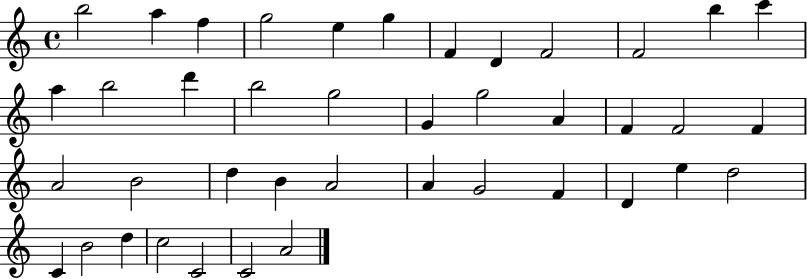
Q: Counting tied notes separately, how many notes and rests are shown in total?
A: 41